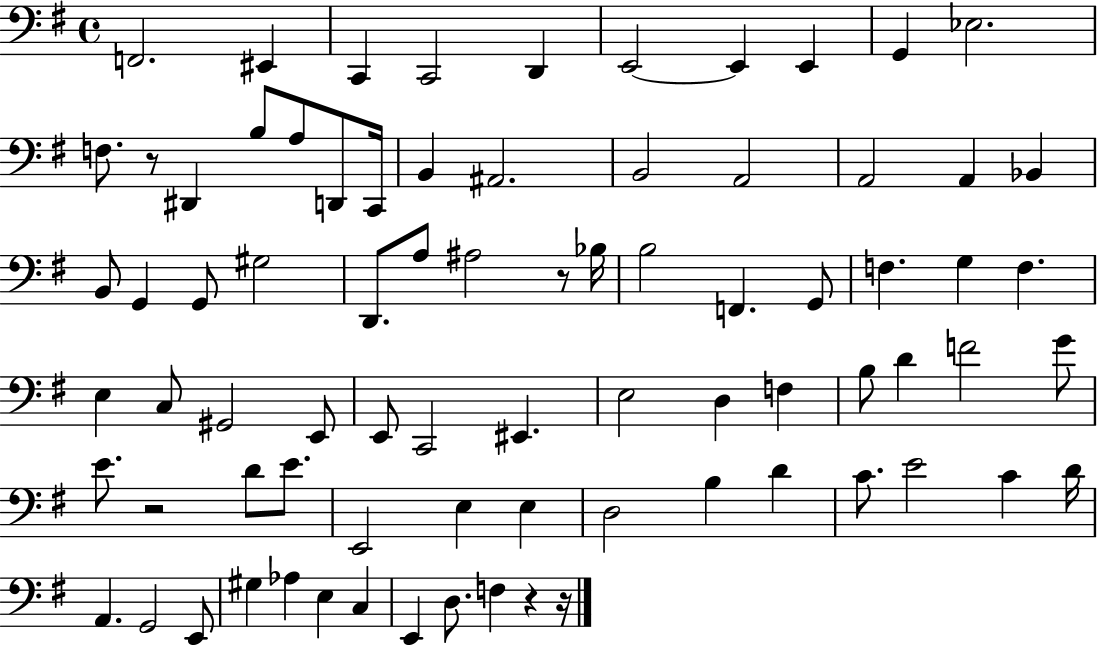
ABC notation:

X:1
T:
M:C
L:1/8
K:G clef=bass
=F,,6 ^E,,2 | C,,2 C,,4 D,,2 | E,,4- E,,2 E,,2 | G,,2 _E,6 |
=F,3/2 z ^D,,2 B, A, =D,, C,,/2 | B,,2 ^A,,6 | B,,4 A,,4 | A,,4 A,,2 _B,,2 |
B,, G,,2 G,, ^G,4 | D,,3/2 A, ^A,4 z _B,/2 | B,4 =F,,3 G,, | =F,3 G,2 =F,3 |
E,2 C, ^G,,4 E,, | E,, C,,4 ^E,,3 | E,4 D,2 =F,2 | B, D2 =F4 G |
E3/2 z4 D E3/2 | E,,4 E,2 E,2 | D,4 B,2 D2 | C3/2 E4 C2 D/2 |
A,,3 G,,4 E,, | ^G,2 _A,2 E,2 C,2 | E,,2 D,3/2 =F,2 z2 z/2 |]